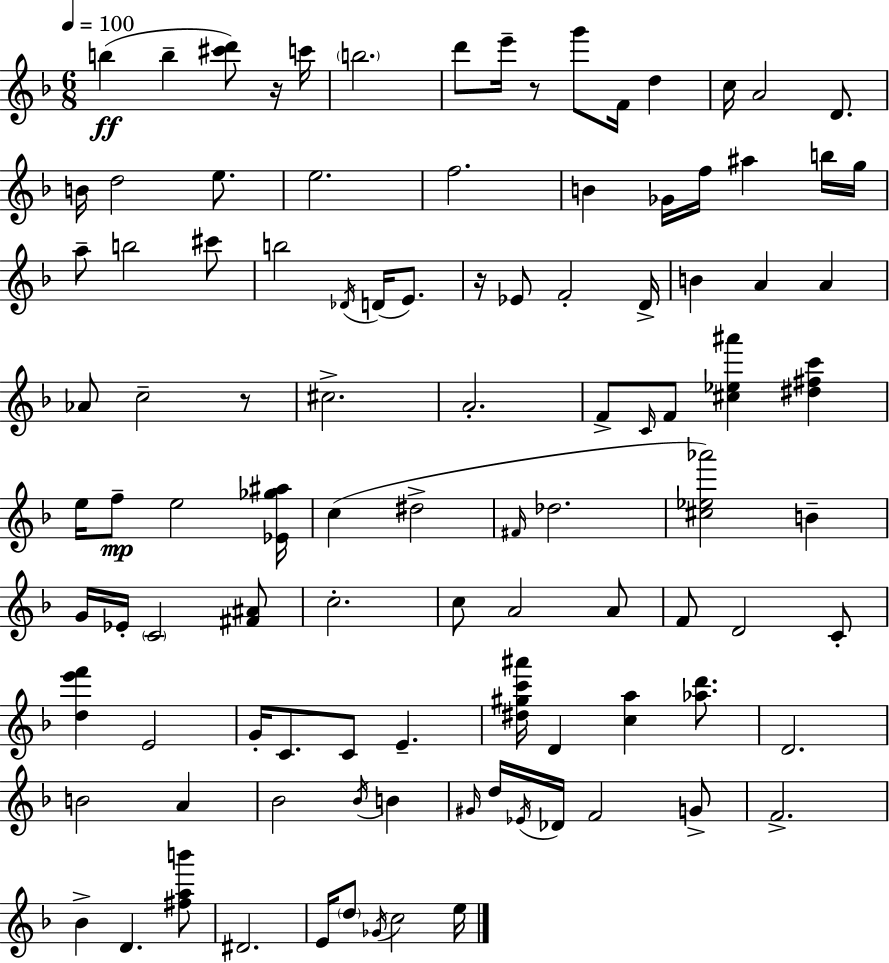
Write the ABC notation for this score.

X:1
T:
M:6/8
L:1/8
Q:1/4=100
K:F
(!ff!=b2 !tenuto!=b2 [^c'd']) z/2 =c'/2 | =b6 | d' !tenuto!e'/2 z g' F/2 d2 | c/2 A4 D3/2 |
=B/2 d4 e3/2 | e6 | f6 | =B2 _G/2 f/2 ^a2 =b/2 =g/2 |
!tenuto!a =b4 ^c' | =b4 {/_D/2} (=D/2 E3/2) | z/2 _E .F4 !accent!D/2 | =B2 A2 A2 |
_A !tenuto!c4 z | !accent!^c6 | .A6 | !accent!F {C/2} F [^c_e^a']2 [^d^f=c']2 |
e/2 !mp!!tenuto!f e4 [_E_g^a]/2 | (c2 !accent!^d4 | {^F/2} _d6 | [^c_e_a']4) !tenuto!=B2 |
G/2 ._E/2 C4 [^F^A] | .c6 | c A4 A | F D4 .C |
[de'f']2 E4 | .G/2 C3/2 C !tenuto!E3 | [^d^gc'^a']/2 =D2 [c=a]2 [_a=d']3/2 | D6 |
=B4 A2 | B4 {/B/2} =B2 | {^G/2} d/2 {/_E/2} _D/2 F4 !accent!=G | !accent!F6 |
!accent!B2 D3 [^fa=b'] | ^D6 | E/2 d {/_G/2} c4 e/2 |]